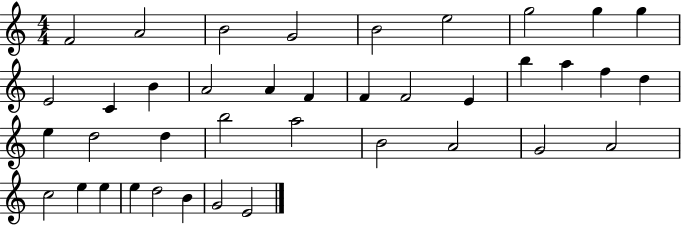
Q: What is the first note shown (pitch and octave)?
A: F4